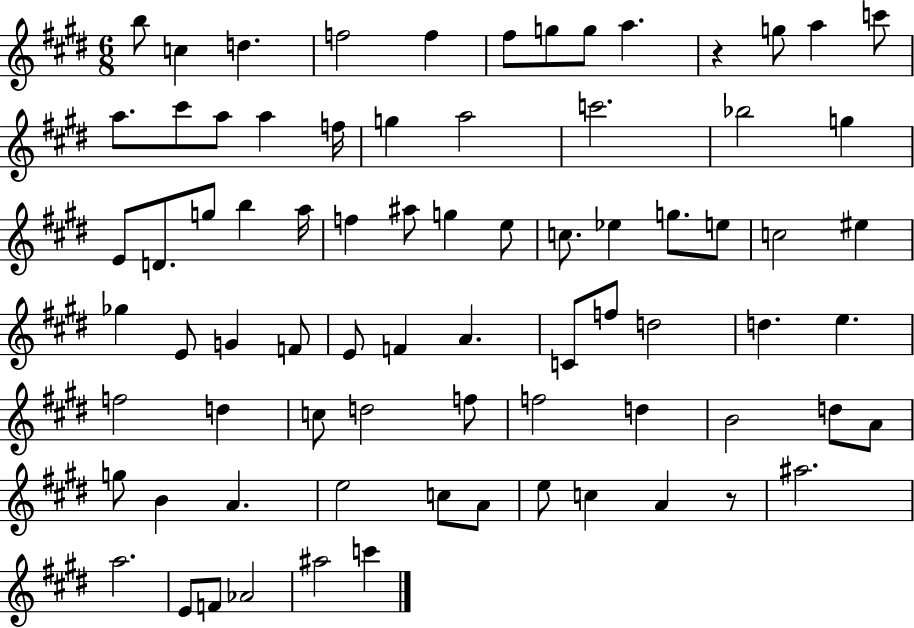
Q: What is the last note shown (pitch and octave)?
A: C6